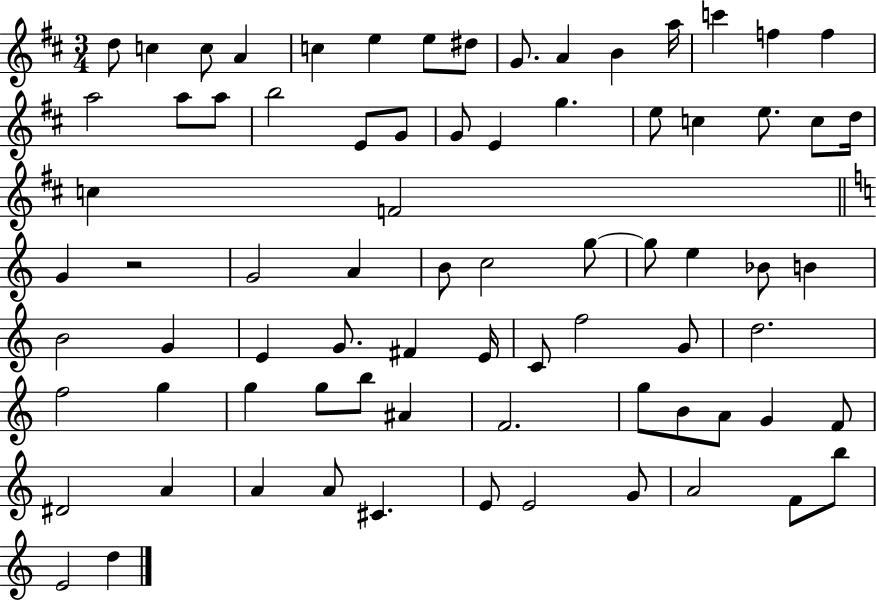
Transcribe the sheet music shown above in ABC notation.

X:1
T:
M:3/4
L:1/8
K:D
d =c2 =c A2 | =c2 e2 e ^d | G3/2 A2 B2 a/2 | =c'2 =f2 =f2 |
a4 a a | b4 E G | G E2 g3 | e =c2 e3/2 =c d/2 |
=c2 =F4 ||
K:C
G2 z4 | G4 A2 | B c4 g- | g e2 _B =B2 |
B4 G2 | E2 G3/2 ^F2 E/2 | C f4 G | d6 |
f4 g2 | g2 g b ^A2 | F6 | g B A G2 F |
^D4 A2 | A2 A ^C3 | E E4 G | A4 F b |
E4 d2 |]